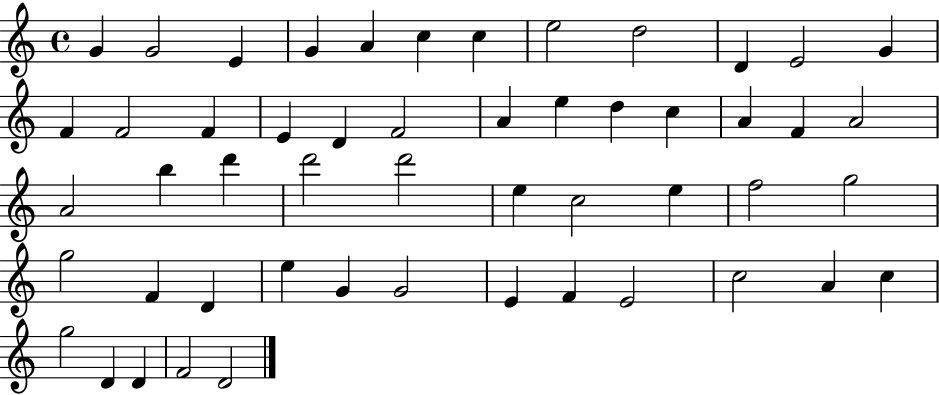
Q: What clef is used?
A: treble